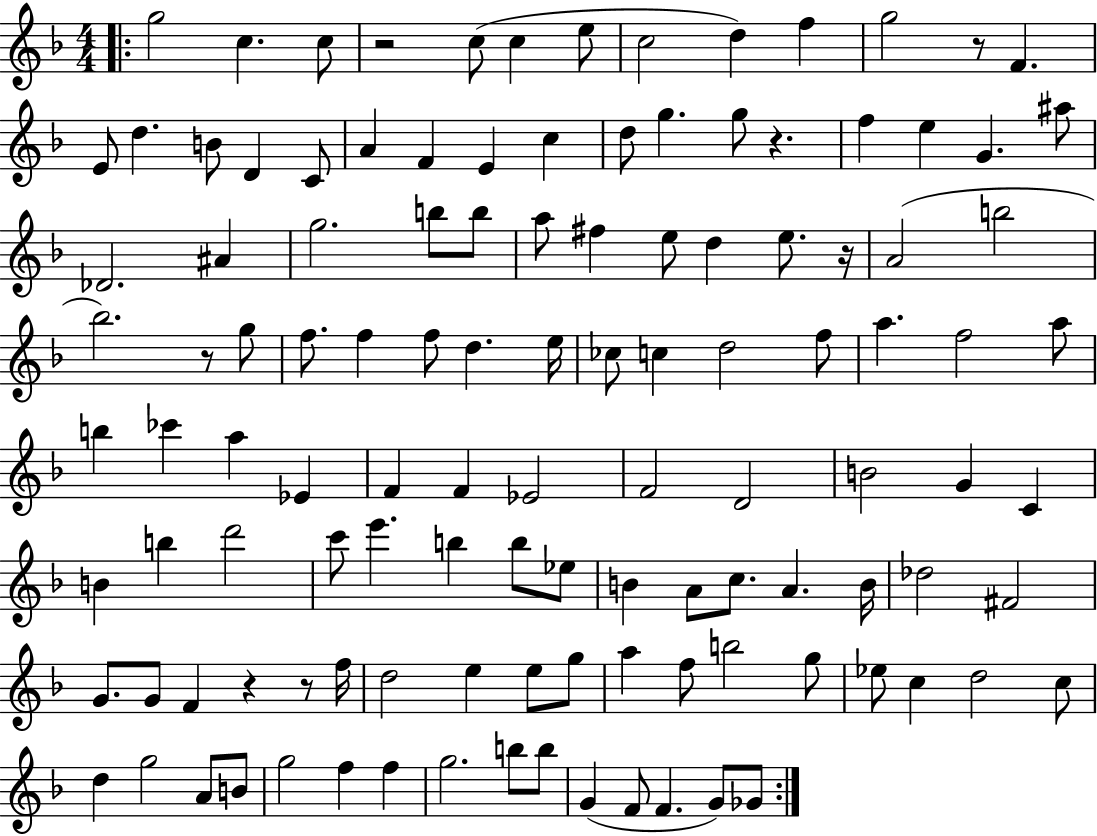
{
  \clef treble
  \numericTimeSignature
  \time 4/4
  \key f \major
  \repeat volta 2 { \bar ".|:" g''2 c''4. c''8 | r2 c''8( c''4 e''8 | c''2 d''4) f''4 | g''2 r8 f'4. | \break e'8 d''4. b'8 d'4 c'8 | a'4 f'4 e'4 c''4 | d''8 g''4. g''8 r4. | f''4 e''4 g'4. ais''8 | \break des'2. ais'4 | g''2. b''8 b''8 | a''8 fis''4 e''8 d''4 e''8. r16 | a'2( b''2 | \break bes''2.) r8 g''8 | f''8. f''4 f''8 d''4. e''16 | ces''8 c''4 d''2 f''8 | a''4. f''2 a''8 | \break b''4 ces'''4 a''4 ees'4 | f'4 f'4 ees'2 | f'2 d'2 | b'2 g'4 c'4 | \break b'4 b''4 d'''2 | c'''8 e'''4. b''4 b''8 ees''8 | b'4 a'8 c''8. a'4. b'16 | des''2 fis'2 | \break g'8. g'8 f'4 r4 r8 f''16 | d''2 e''4 e''8 g''8 | a''4 f''8 b''2 g''8 | ees''8 c''4 d''2 c''8 | \break d''4 g''2 a'8 b'8 | g''2 f''4 f''4 | g''2. b''8 b''8 | g'4( f'8 f'4. g'8) ges'8 | \break }
}